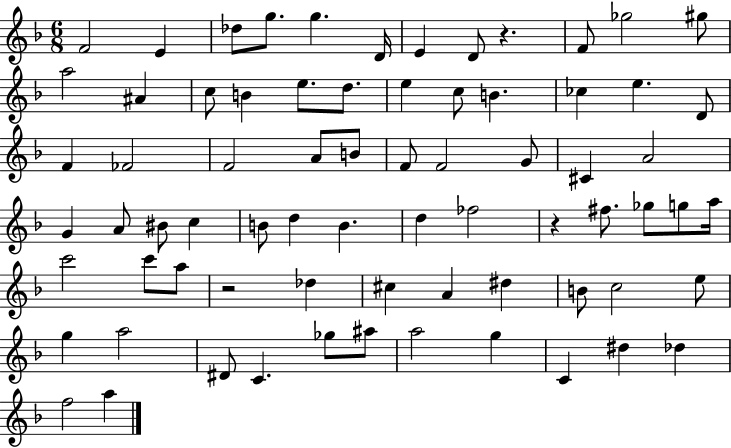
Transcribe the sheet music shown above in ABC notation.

X:1
T:
M:6/8
L:1/8
K:F
F4 E2 | _d g3/2 g3 =D/2 | E2 D z3 | F _g4 ^g |
a4 ^A2 | c =B2 e3/2 d3/2 | e2 c =B3 | _c2 e3 D |
F2 _F4 | F4 A =B | F F4 G | ^C2 A4 |
G2 A ^B c2 | =B d2 =B3 | d2 _f4 | z2 ^f3/2 _g =g a/2 |
c'4 c' a | z4 _d2 | ^c2 A2 ^d2 | =B c4 e |
g2 a4 | ^D C3 _g ^a | a4 g2 | C2 ^d2 _d2 |
f4 a2 |]